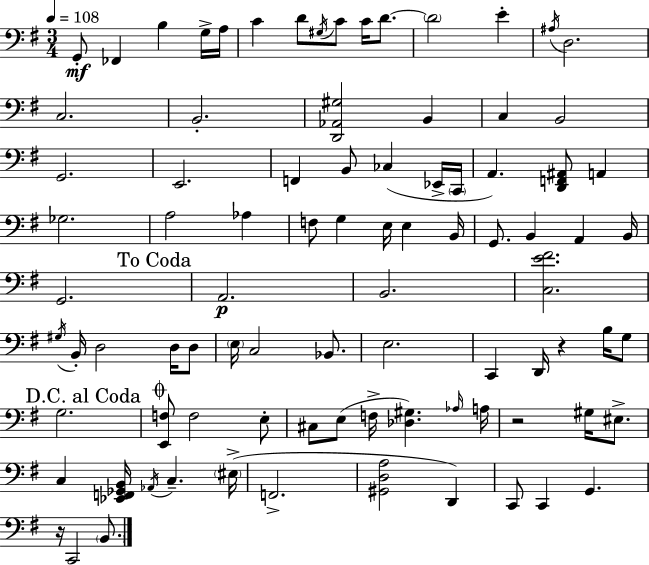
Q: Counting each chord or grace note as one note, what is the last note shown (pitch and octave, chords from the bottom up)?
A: B2